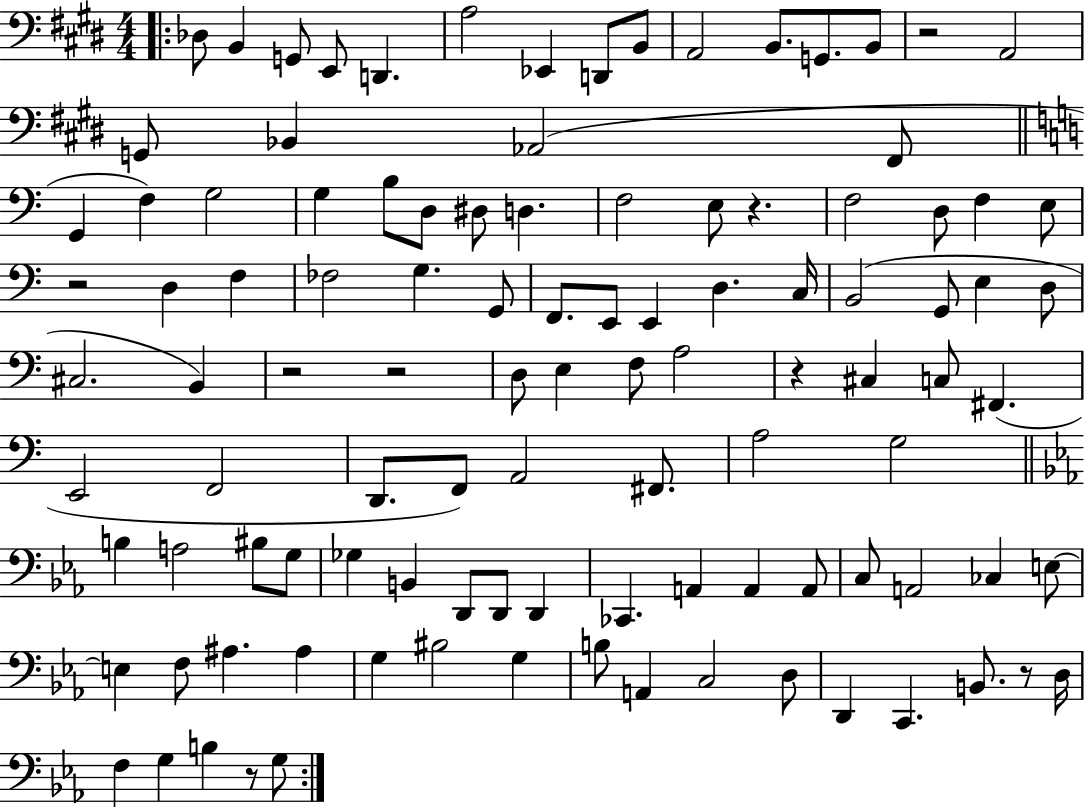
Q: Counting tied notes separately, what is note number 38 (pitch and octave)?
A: F2